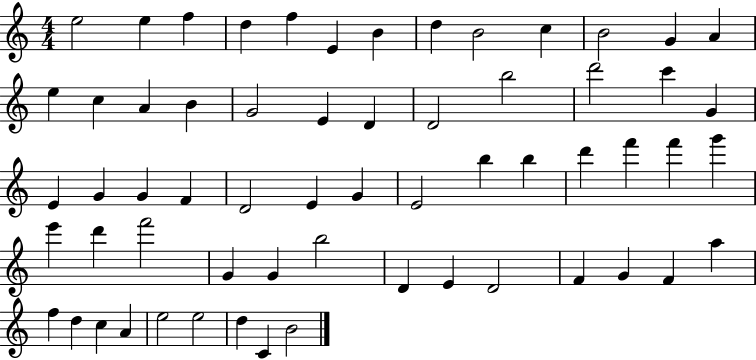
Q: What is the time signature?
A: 4/4